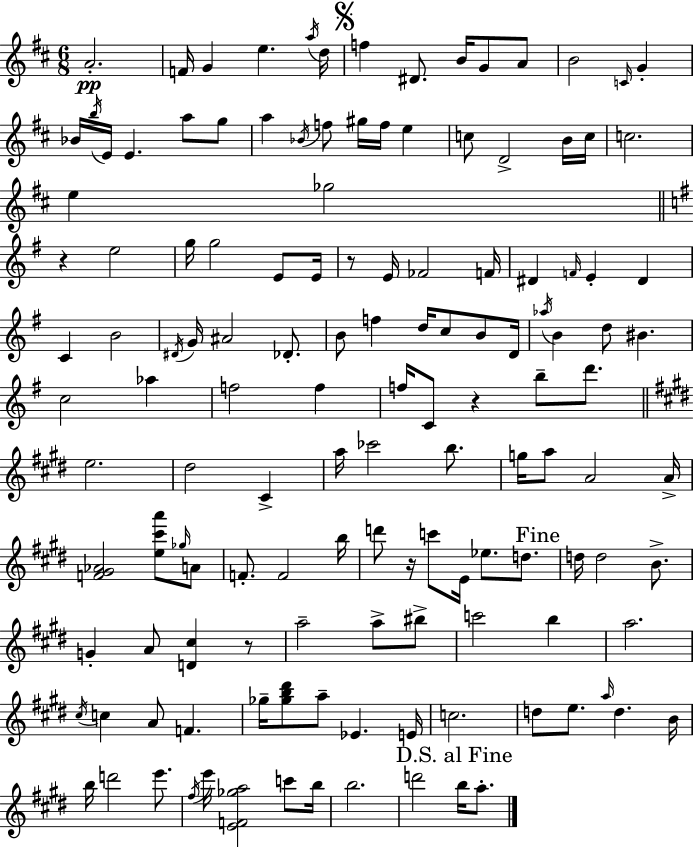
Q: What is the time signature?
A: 6/8